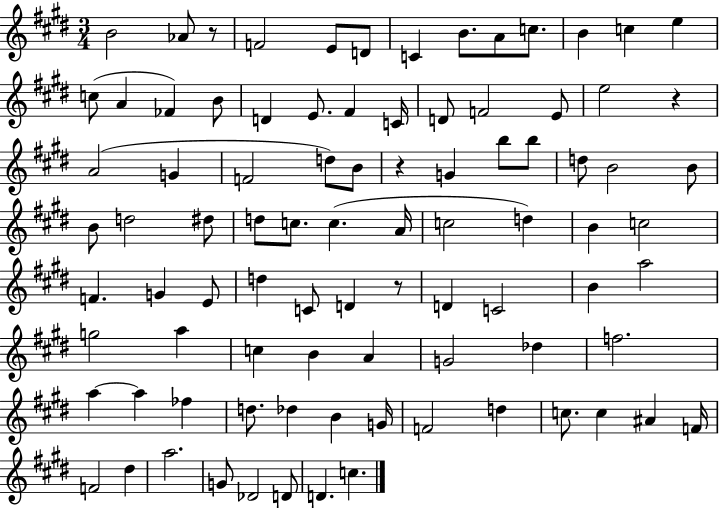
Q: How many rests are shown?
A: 4